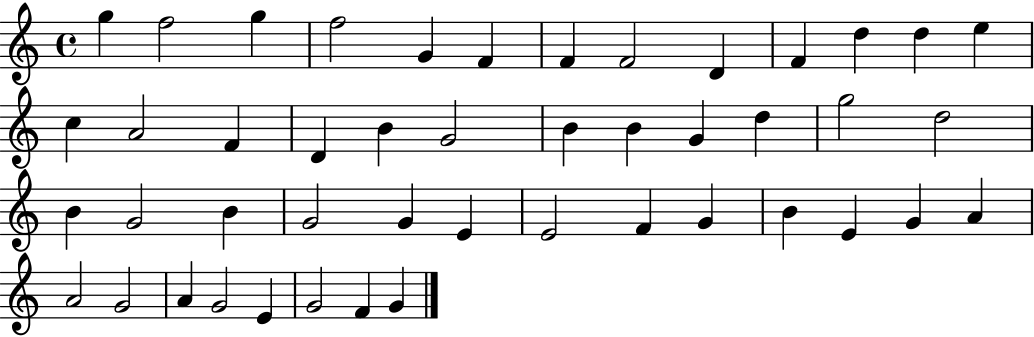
X:1
T:
M:C
L:1/8
K:C
g2 f4 g2 | f4 G2 F2 | F2 F4 D2 | F2 d2 d2 e2 |
c2 A4 F2 | D2 B2 G4 | B2 B2 G2 d2 | g4 d4 |
B2 G4 B2 | G4 G2 E2 | E4 F2 G2 | B2 E2 G2 A2 |
A4 G4 | A2 G4 E2 | G4 F2 G2 |]